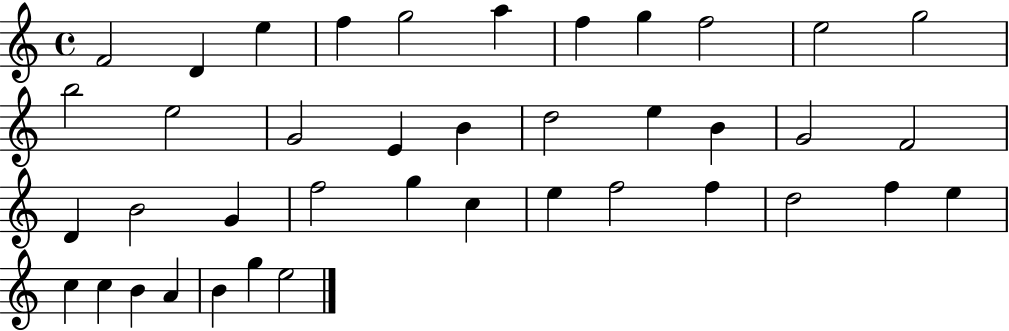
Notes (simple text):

F4/h D4/q E5/q F5/q G5/h A5/q F5/q G5/q F5/h E5/h G5/h B5/h E5/h G4/h E4/q B4/q D5/h E5/q B4/q G4/h F4/h D4/q B4/h G4/q F5/h G5/q C5/q E5/q F5/h F5/q D5/h F5/q E5/q C5/q C5/q B4/q A4/q B4/q G5/q E5/h